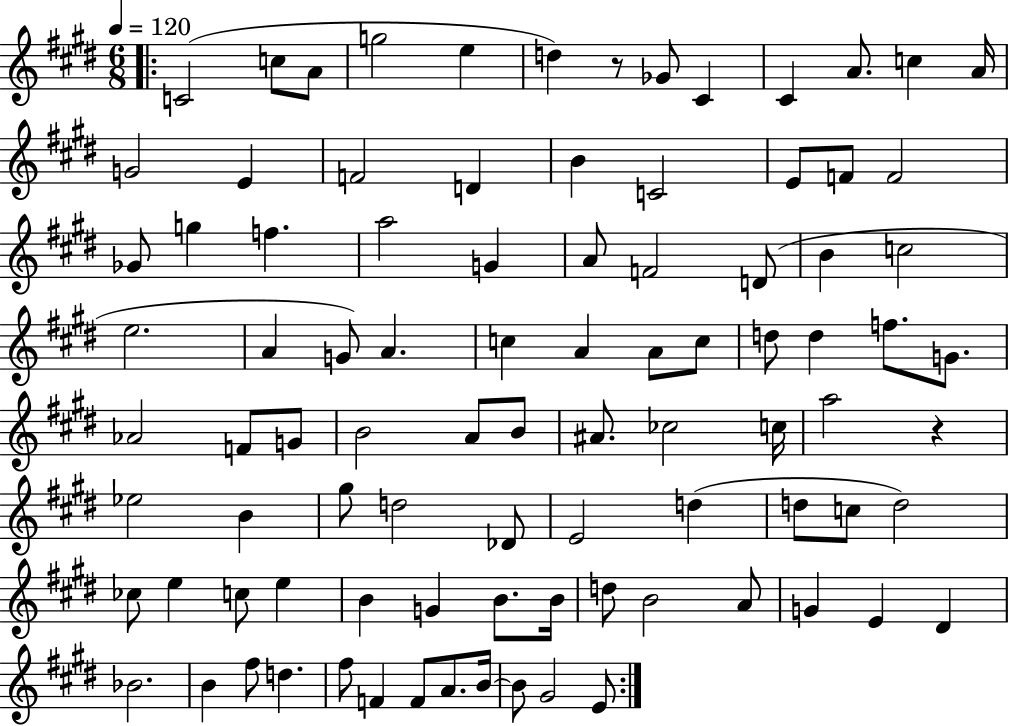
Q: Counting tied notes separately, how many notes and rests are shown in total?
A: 91